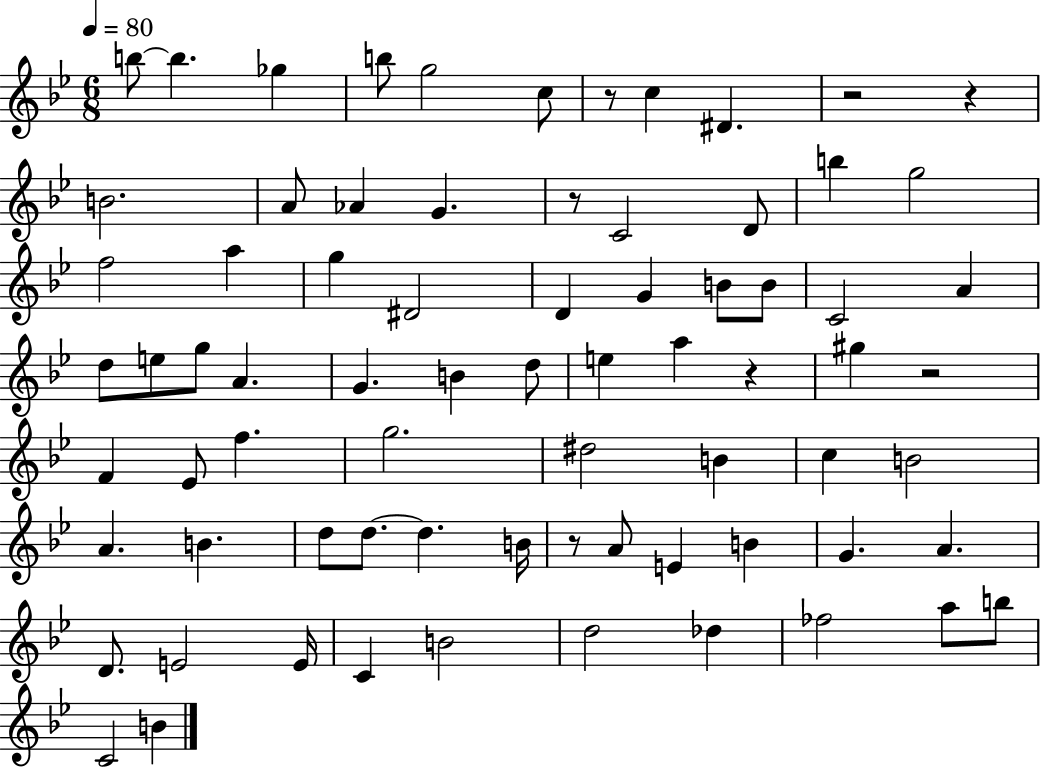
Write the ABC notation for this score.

X:1
T:
M:6/8
L:1/8
Q:1/4=80
K:Bb
=b- =b3 _g2 | =b g4 c | z c2 ^D3 | z4 z2 |
=B6 | A _A2 G3 | z C4 D | =b2 g4 |
f4 a2 | g2 ^D4 | D2 G2 =B =B | C4 A2 |
d =e g A3 | G3 =B2 d | =e2 a2 z2 | ^g2 z4 |
F2 E f3 | g6 | ^d4 =B2 | c2 =B4 |
A3 =B3 | d d3/2- d3 =B/2 | z A =E2 =B2 | G3 A3 |
D3/2 =E4 =E/2 | C2 =B4 | d4 _d2 | _f4 a =b |
C4 =B2 |]